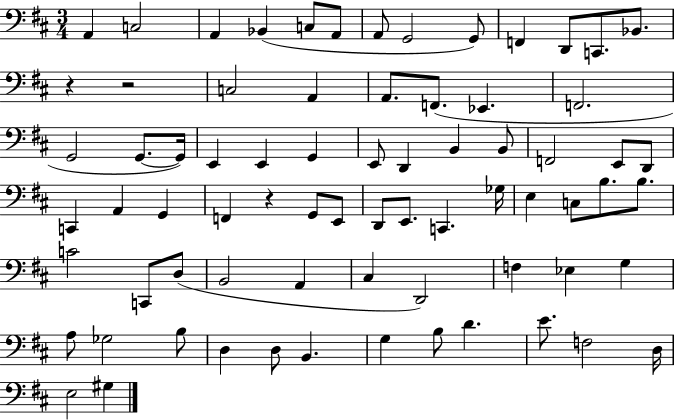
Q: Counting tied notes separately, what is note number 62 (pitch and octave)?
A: B2